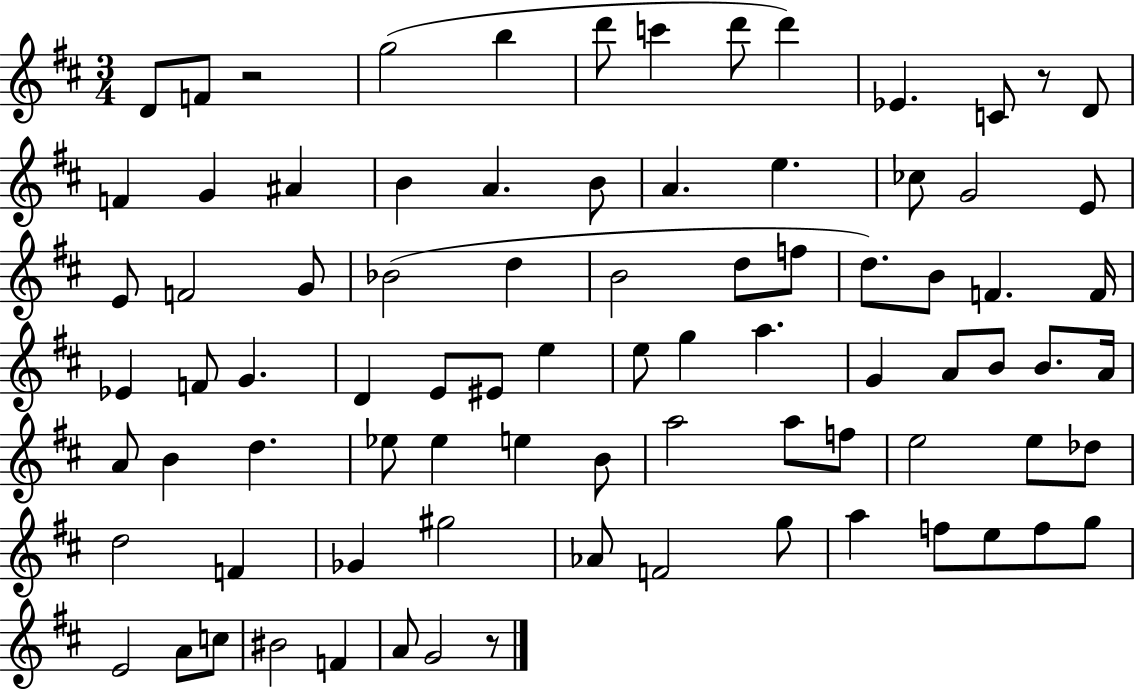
X:1
T:
M:3/4
L:1/8
K:D
D =F z4 | (g4 b2 | d' =c'2 d' d'2) | _E3 =C z D |
=F2 G2 ^A2 | B2 A3 B | A3 e3 | _c G4 E |
E =F4 G | (_B4 d2 | B4 d =f | d3/2) B =F3 =F/2 |
_E2 =F G3 | D2 E ^E =e2 | e g2 a3 | G2 A B B3/2 A/2 |
A B2 d3 | _e _e2 =e2 B | a4 a =f | e4 e _d |
d4 =F2 | _G2 ^g4 | _A =F4 g | a2 =f e =f g |
E4 A =c | ^B4 =F2 | A G4 z |]